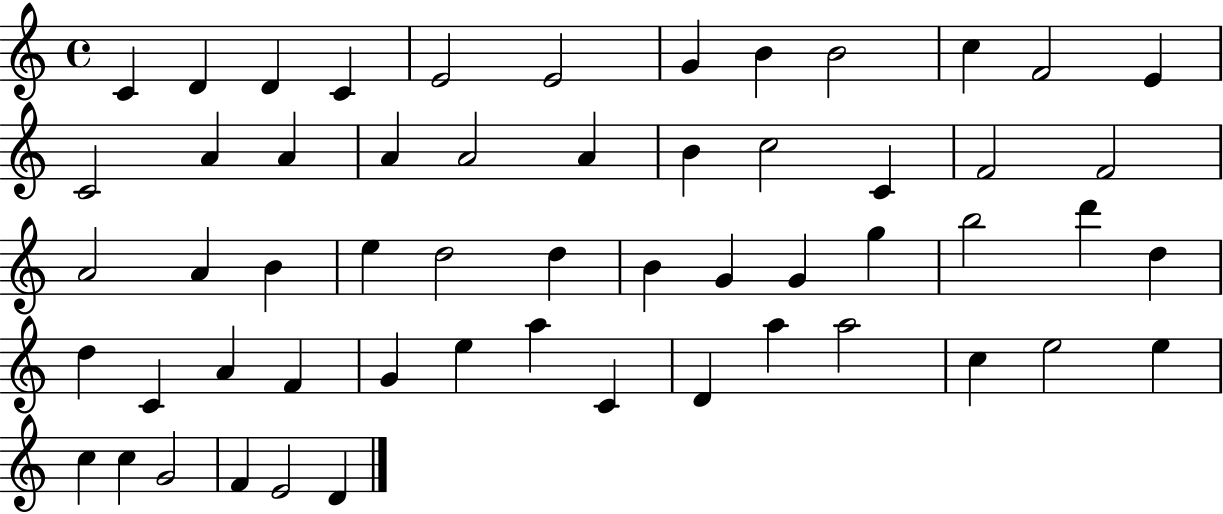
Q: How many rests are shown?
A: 0